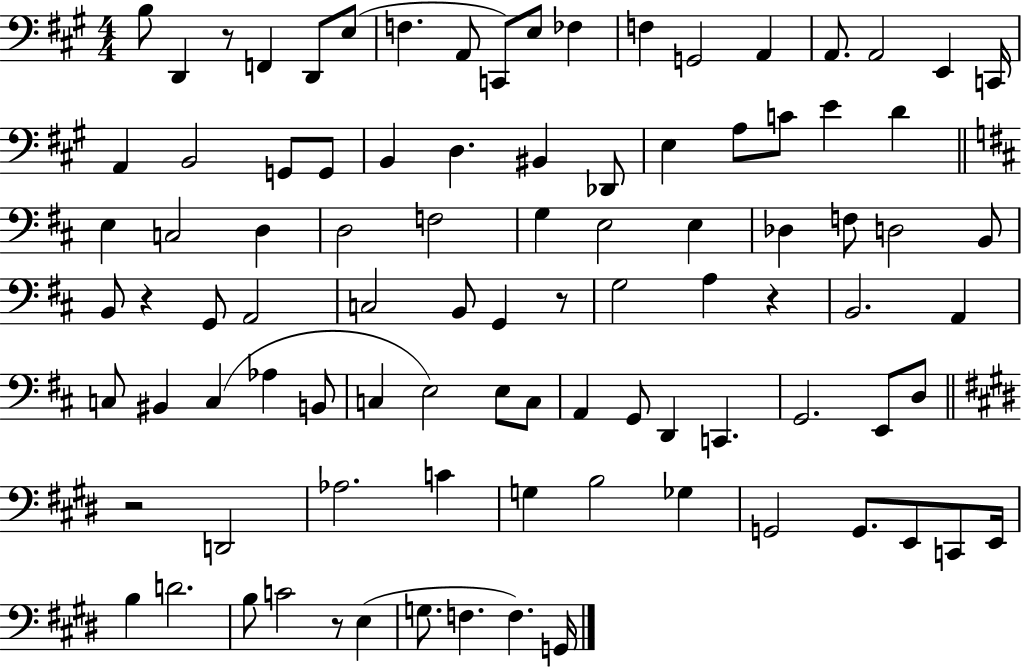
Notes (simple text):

B3/e D2/q R/e F2/q D2/e E3/e F3/q. A2/e C2/e E3/e Fb3/q F3/q G2/h A2/q A2/e. A2/h E2/q C2/s A2/q B2/h G2/e G2/e B2/q D3/q. B#2/q Db2/e E3/q A3/e C4/e E4/q D4/q E3/q C3/h D3/q D3/h F3/h G3/q E3/h E3/q Db3/q F3/e D3/h B2/e B2/e R/q G2/e A2/h C3/h B2/e G2/q R/e G3/h A3/q R/q B2/h. A2/q C3/e B#2/q C3/q Ab3/q B2/e C3/q E3/h E3/e C3/e A2/q G2/e D2/q C2/q. G2/h. E2/e D3/e R/h D2/h Ab3/h. C4/q G3/q B3/h Gb3/q G2/h G2/e. E2/e C2/e E2/s B3/q D4/h. B3/e C4/h R/e E3/q G3/e. F3/q. F3/q. G2/s